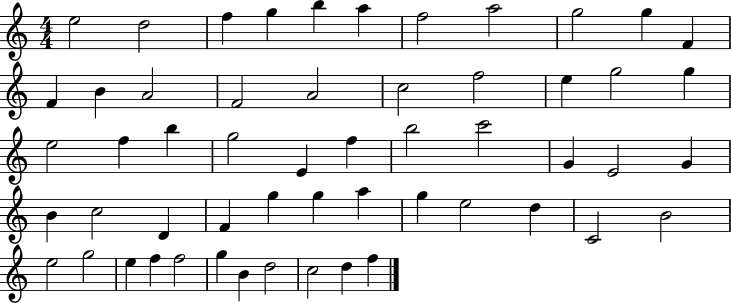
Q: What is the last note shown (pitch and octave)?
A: F5